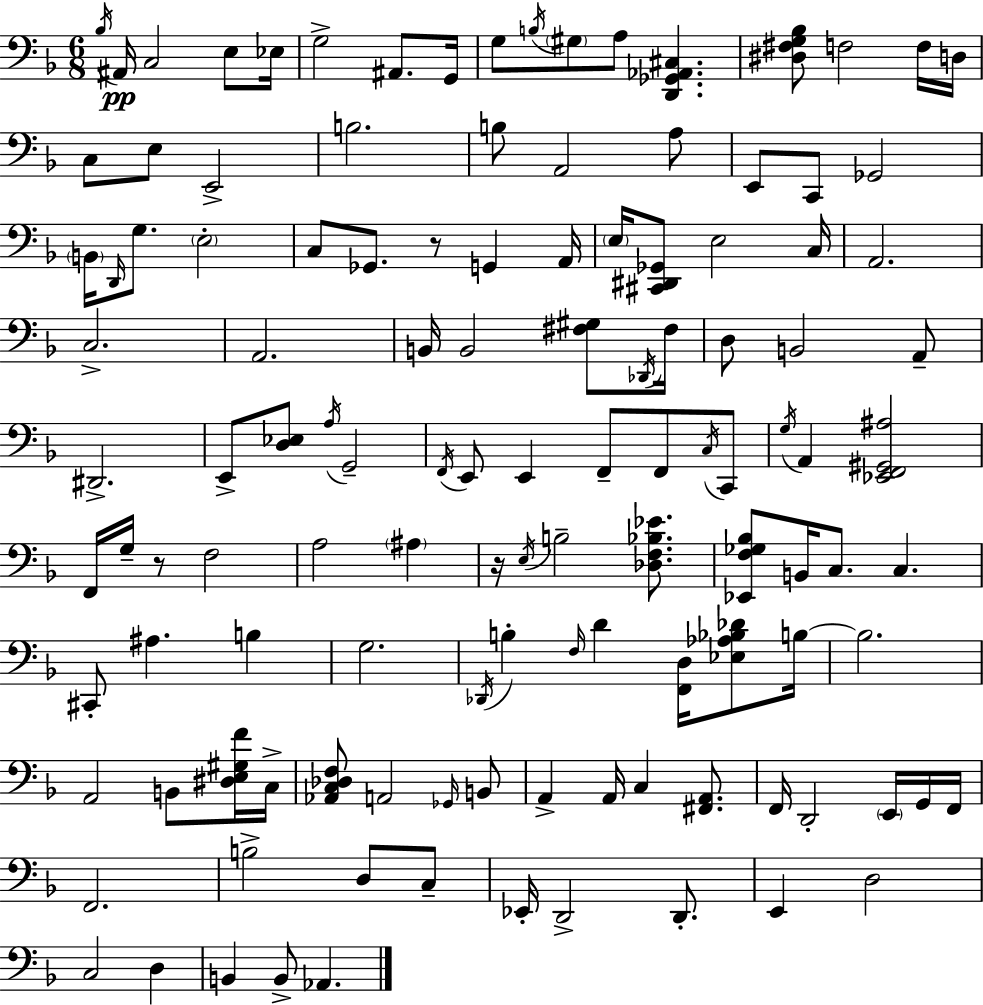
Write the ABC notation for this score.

X:1
T:
M:6/8
L:1/8
K:F clef=bass
{/B,/2} !pp!^A,,/2 C,4 E, _E,/2 | !accent!G,4 ^A,,3/2 G,,/2 | G, {/=B,/2} ^G, A, [D,,_G,,_A,,^C,]3 | [^D,^F,G,B,] =F,4 =F,/2 =D,/2 |
C, E, !accent!E,,4 | =B,6 | =B, A,,4 A, | E,, C,, _G,,4 |
=B,,/2 {D,,/2} G,3/2 .E,4 | C, _G,,3/2 z =G,,2 A,,/2 | E,/2 [^C,,^D,,_G,,] E,4 =C,/2 | A,,6 |
!accent!C,6 | A,,6 | =B,,/2 =B,,4 [^F,^G,] {/_D,,/2} ^F,/2 | D, =B,,4 !tenuto!A,, |
!accent!^D,,6 | !accent!E,, [D,_E,] {/A,/2} !tenuto!G,,4 | {/F,,/2} E,, E,,2 !tenuto!F,, F,, {/C,/2} C,, | {/G,/2} A,,2 [_E,,F,,^G,,^A,]4 |
F,,/2 !tenuto!G,/2 z F,4 | A,4 ^A,2 | z/2 {/E,/2} !tenuto!=B,4 [_D,F,_B,_E]3/2 | [_E,,F,_G,B,] =B,,/2 C,3/2 C,3 |
.^C,, ^A,3 =B,2 | G,6 | {/_D,,/2} .=B,2 {F,/2} =D2 [F,,=D,]/2 [_E,_A,_B,_D] =B,/2- | =B,6 |
A,,4 =B,, [^D,E,^G,F]/2 !accent!C,/2 | [_A,,C,_D,F,] =A,,4 {_G,,/2} =B,, | !accent!A,,2 A,,/2 C,2 [^F,,A,,]3/2 | F,,/2 .D,,4 E,,/2 G,,/2 F,,/2 |
F,,6 | !accent!=B,4 D, !tenuto!C, | ._E,,/2 !accent!D,,4 .D,,3/2 | E,,2 D,4 |
C,4 D,2 | =B,,2 !accent!=B,, _A,,3 |]